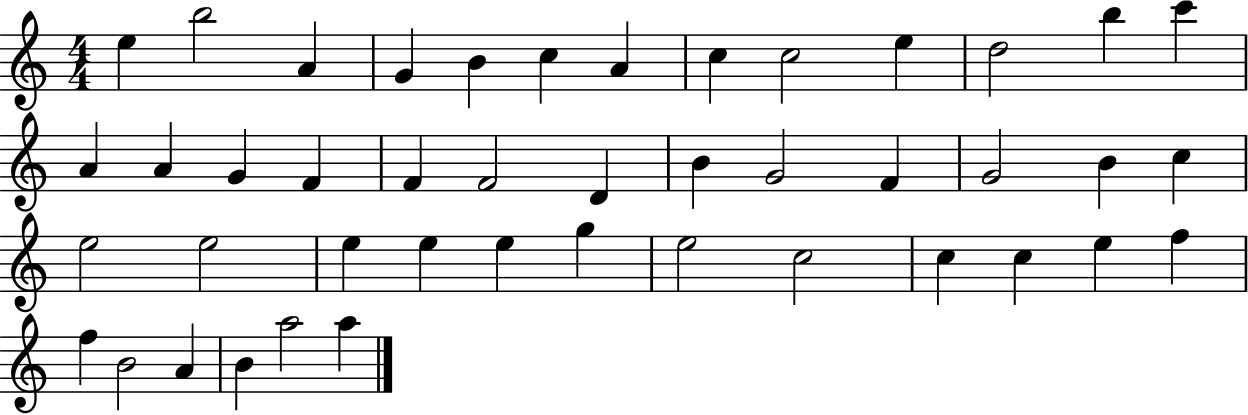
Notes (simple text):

E5/q B5/h A4/q G4/q B4/q C5/q A4/q C5/q C5/h E5/q D5/h B5/q C6/q A4/q A4/q G4/q F4/q F4/q F4/h D4/q B4/q G4/h F4/q G4/h B4/q C5/q E5/h E5/h E5/q E5/q E5/q G5/q E5/h C5/h C5/q C5/q E5/q F5/q F5/q B4/h A4/q B4/q A5/h A5/q